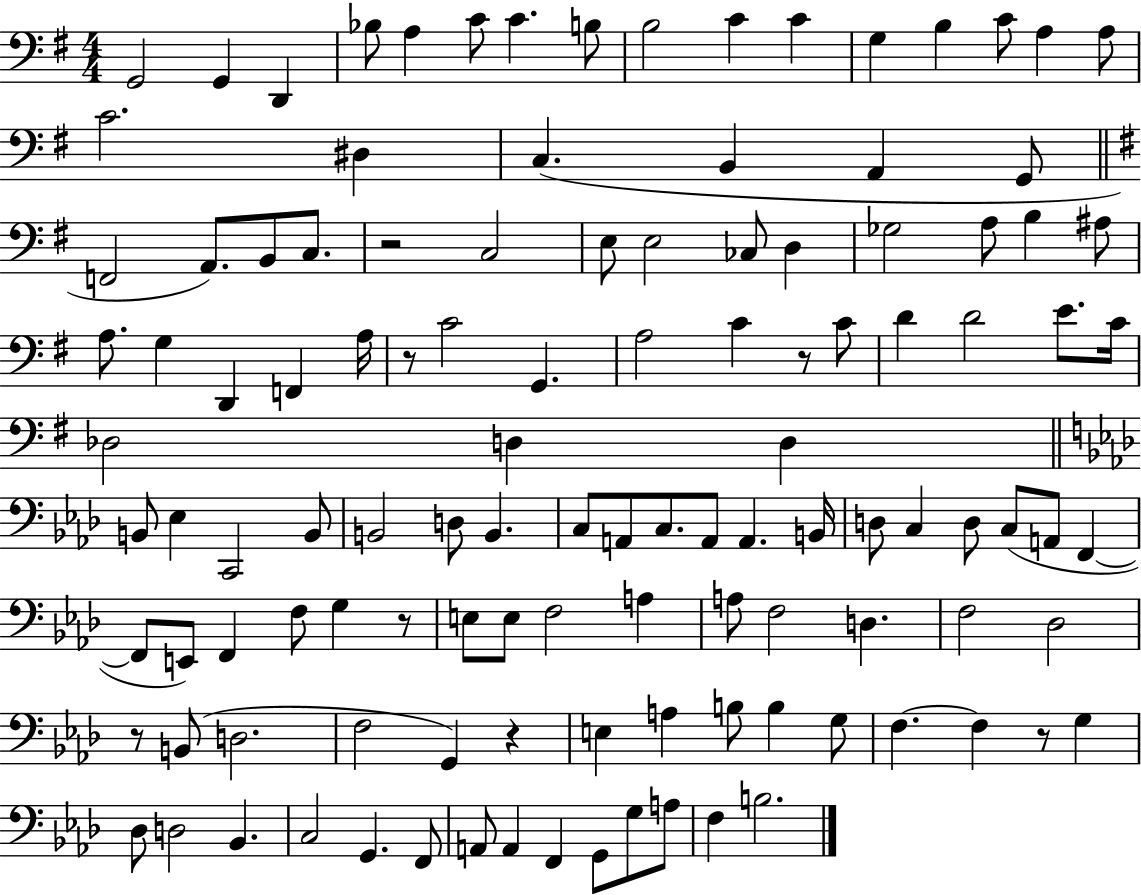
{
  \clef bass
  \numericTimeSignature
  \time 4/4
  \key g \major
  g,2 g,4 d,4 | bes8 a4 c'8 c'4. b8 | b2 c'4 c'4 | g4 b4 c'8 a4 a8 | \break c'2. dis4 | c4.( b,4 a,4 g,8 | \bar "||" \break \key g \major f,2 a,8.) b,8 c8. | r2 c2 | e8 e2 ces8 d4 | ges2 a8 b4 ais8 | \break a8. g4 d,4 f,4 a16 | r8 c'2 g,4. | a2 c'4 r8 c'8 | d'4 d'2 e'8. c'16 | \break des2 d4 d4 | \bar "||" \break \key aes \major b,8 ees4 c,2 b,8 | b,2 d8 b,4. | c8 a,8 c8. a,8 a,4. b,16 | d8 c4 d8 c8( a,8 f,4~ | \break f,8 e,8) f,4 f8 g4 r8 | e8 e8 f2 a4 | a8 f2 d4. | f2 des2 | \break r8 b,8( d2. | f2 g,4) r4 | e4 a4 b8 b4 g8 | f4.~ f4 r8 g4 | \break des8 d2 bes,4. | c2 g,4. f,8 | a,8 a,4 f,4 g,8 g8 a8 | f4 b2. | \break \bar "|."
}